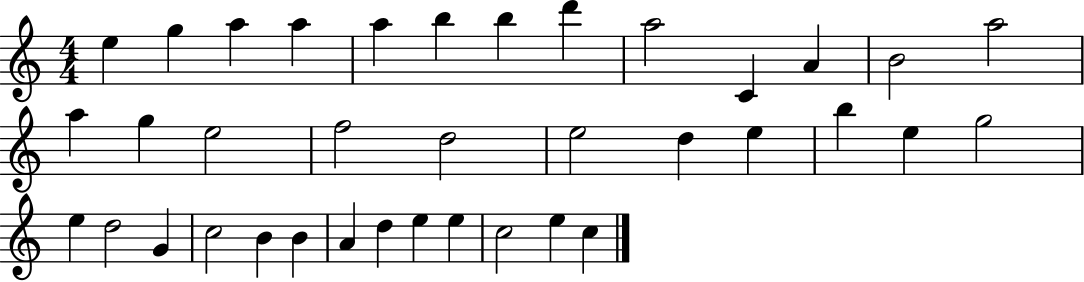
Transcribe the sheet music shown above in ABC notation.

X:1
T:
M:4/4
L:1/8
K:C
e2 g2 a2 a2 | a2 b2 b2 d'2 | a4 C2 A2 | B4 a4 |
a2 g2 e4 | f4 d4 | e4 d2 e2 | b2 e2 g4 |
e2 d4 G2 | c4 B2 B2 | A2 d2 e2 e2 | c4 e2 c2 |]